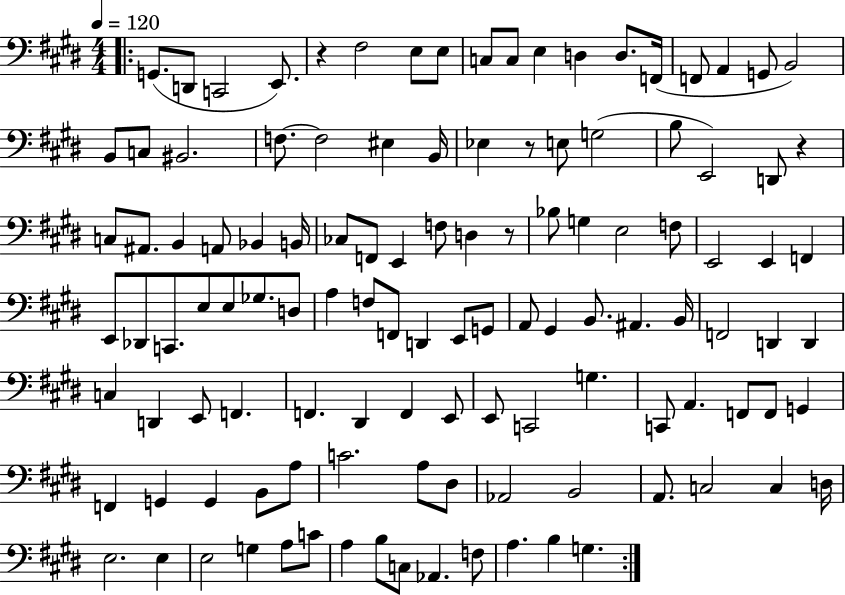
{
  \clef bass
  \numericTimeSignature
  \time 4/4
  \key e \major
  \tempo 4 = 120
  \repeat volta 2 { \bar ".|:" g,8.( d,8 c,2 e,8.) | r4 fis2 e8 e8 | c8 c8 e4 d4 d8. f,16( | f,8 a,4 g,8 b,2) | \break b,8 c8 bis,2. | f8.~ f2 eis4 b,16 | ees4 r8 e8 g2( | b8 e,2) d,8 r4 | \break c8 ais,8. b,4 a,8 bes,4 b,16 | ces8 f,8 e,4 f8 d4 r8 | bes8 g4 e2 f8 | e,2 e,4 f,4 | \break e,8 des,8 c,8. e8 e8 ges8. d8 | a4 f8 f,8 d,4 e,8 g,8 | a,8 gis,4 b,8. ais,4. b,16 | f,2 d,4 d,4 | \break c4 d,4 e,8 f,4. | f,4. dis,4 f,4 e,8 | e,8 c,2 g4. | c,8 a,4. f,8 f,8 g,4 | \break f,4 g,4 g,4 b,8 a8 | c'2. a8 dis8 | aes,2 b,2 | a,8. c2 c4 d16 | \break e2. e4 | e2 g4 a8 c'8 | a4 b8 c8 aes,4. f8 | a4. b4 g4. | \break }
}